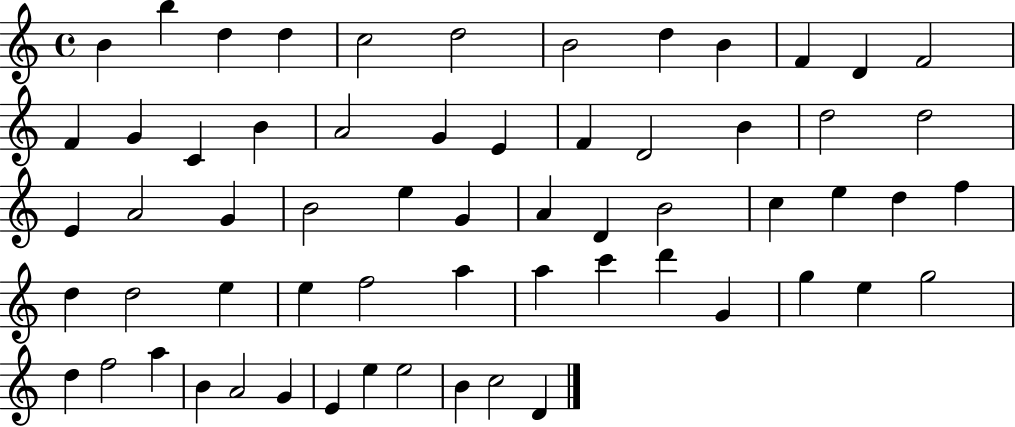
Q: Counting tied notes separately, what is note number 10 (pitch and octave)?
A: F4